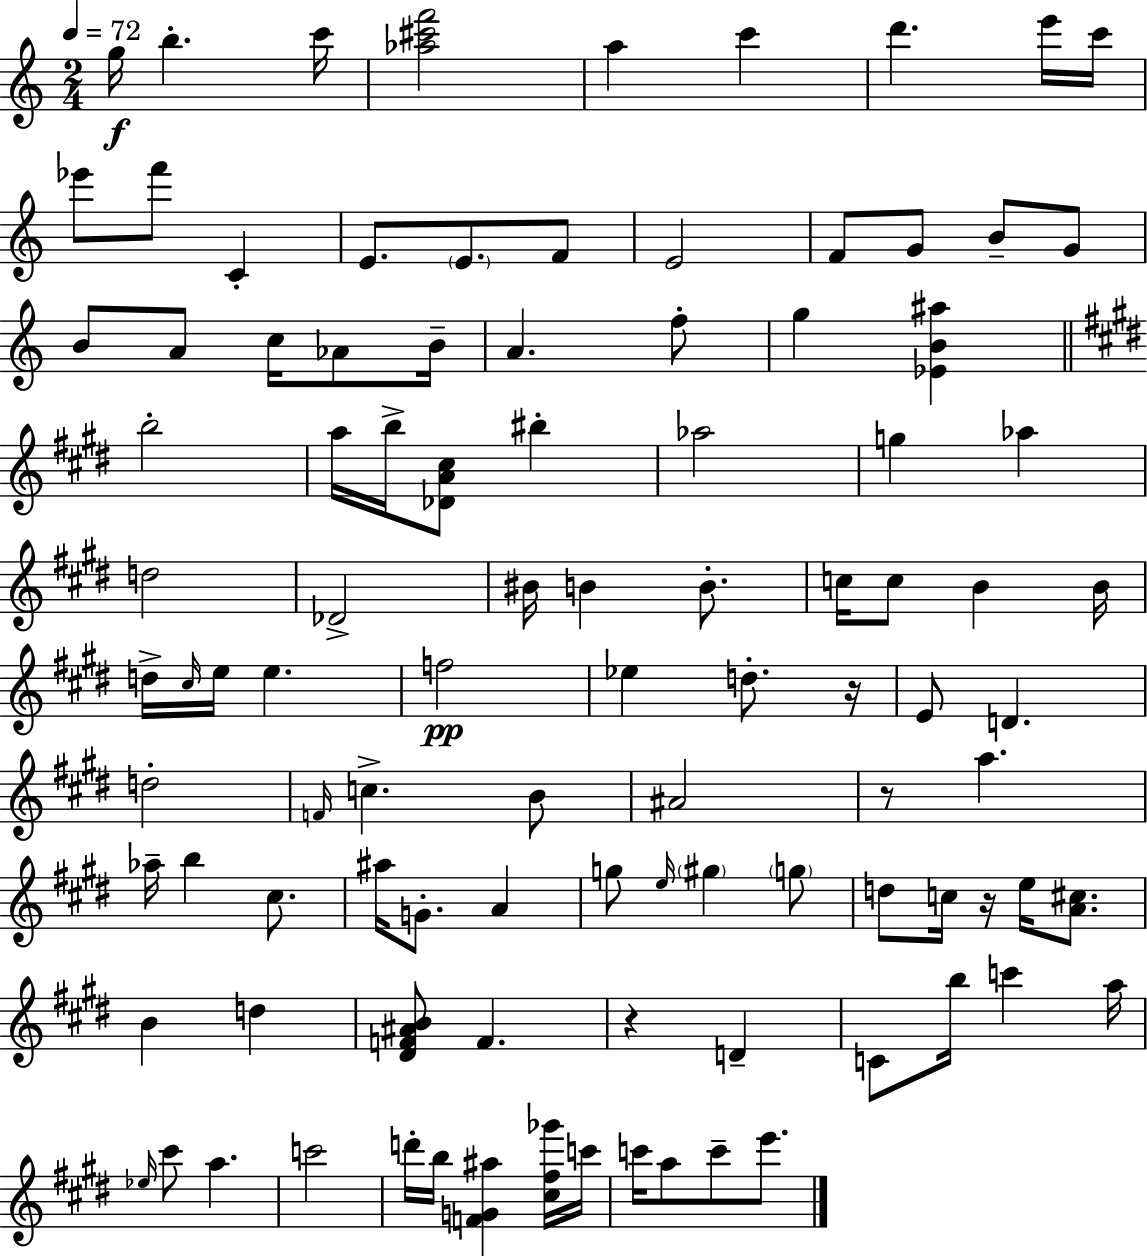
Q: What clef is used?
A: treble